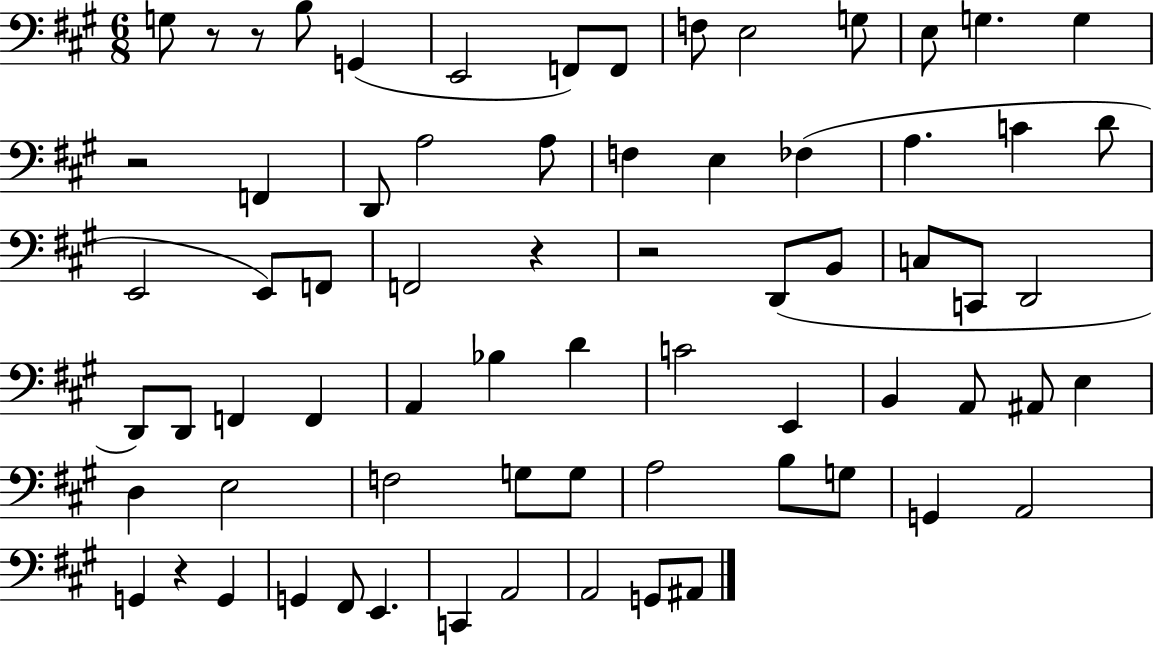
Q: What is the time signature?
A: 6/8